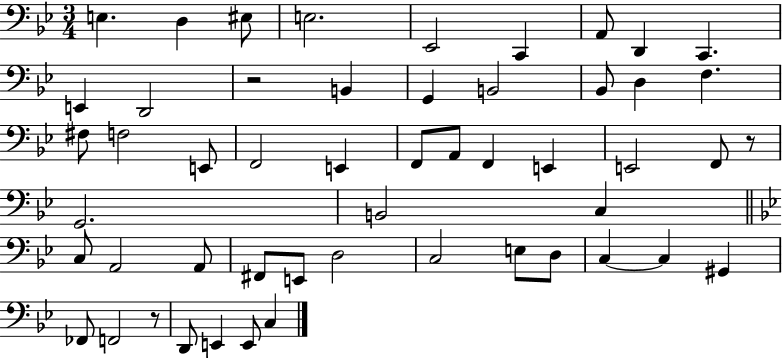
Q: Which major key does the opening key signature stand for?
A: Bb major